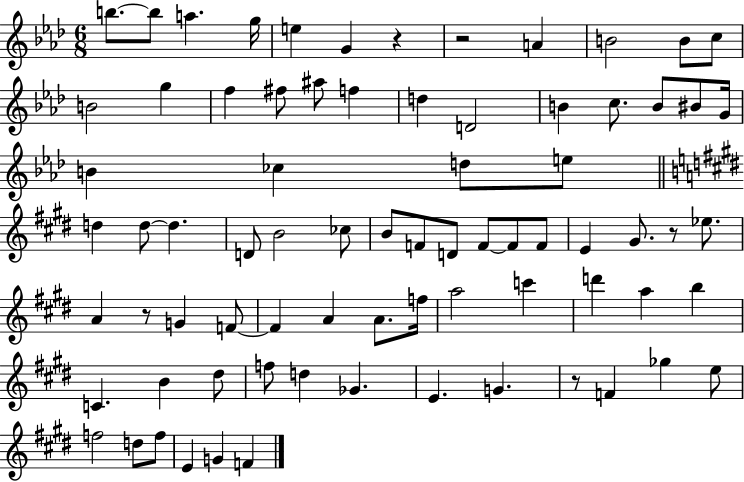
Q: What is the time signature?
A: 6/8